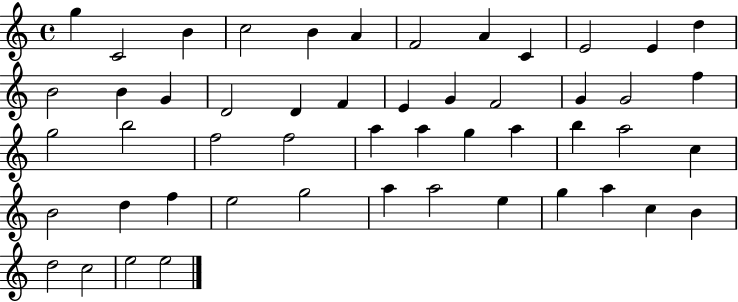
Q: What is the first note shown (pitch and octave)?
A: G5